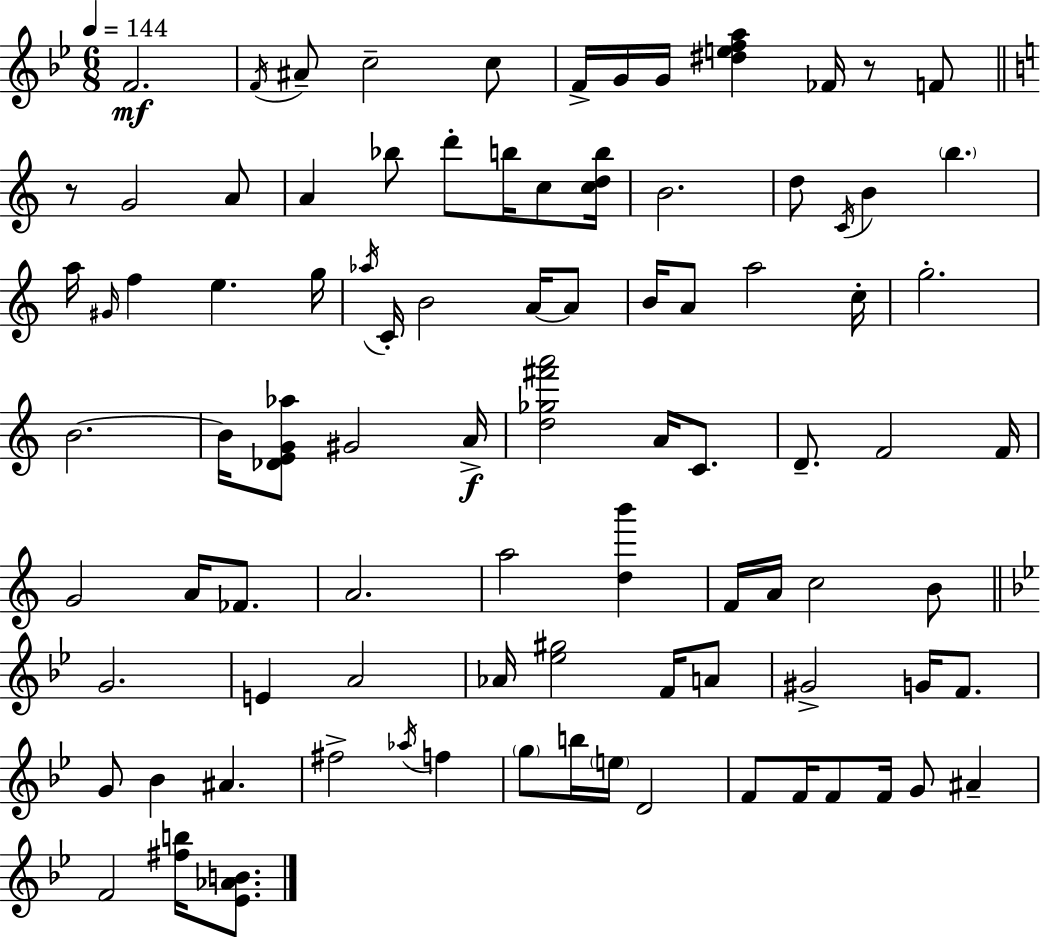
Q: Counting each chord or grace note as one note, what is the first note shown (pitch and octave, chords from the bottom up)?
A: F4